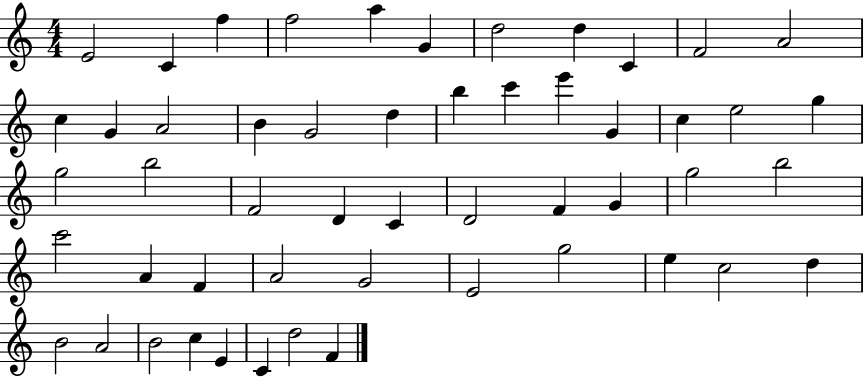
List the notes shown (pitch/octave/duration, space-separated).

E4/h C4/q F5/q F5/h A5/q G4/q D5/h D5/q C4/q F4/h A4/h C5/q G4/q A4/h B4/q G4/h D5/q B5/q C6/q E6/q G4/q C5/q E5/h G5/q G5/h B5/h F4/h D4/q C4/q D4/h F4/q G4/q G5/h B5/h C6/h A4/q F4/q A4/h G4/h E4/h G5/h E5/q C5/h D5/q B4/h A4/h B4/h C5/q E4/q C4/q D5/h F4/q